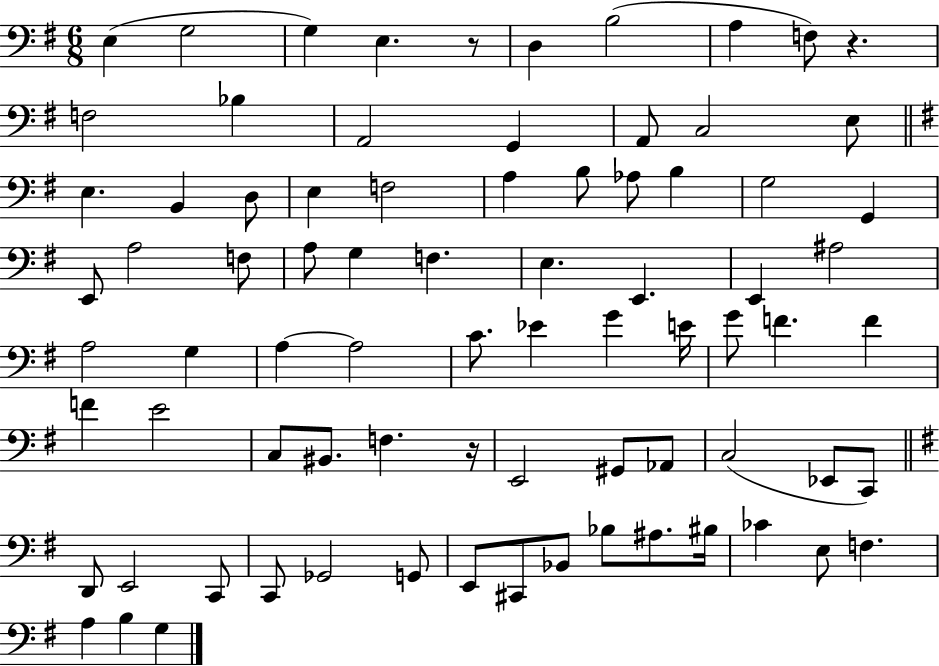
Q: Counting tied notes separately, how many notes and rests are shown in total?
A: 79